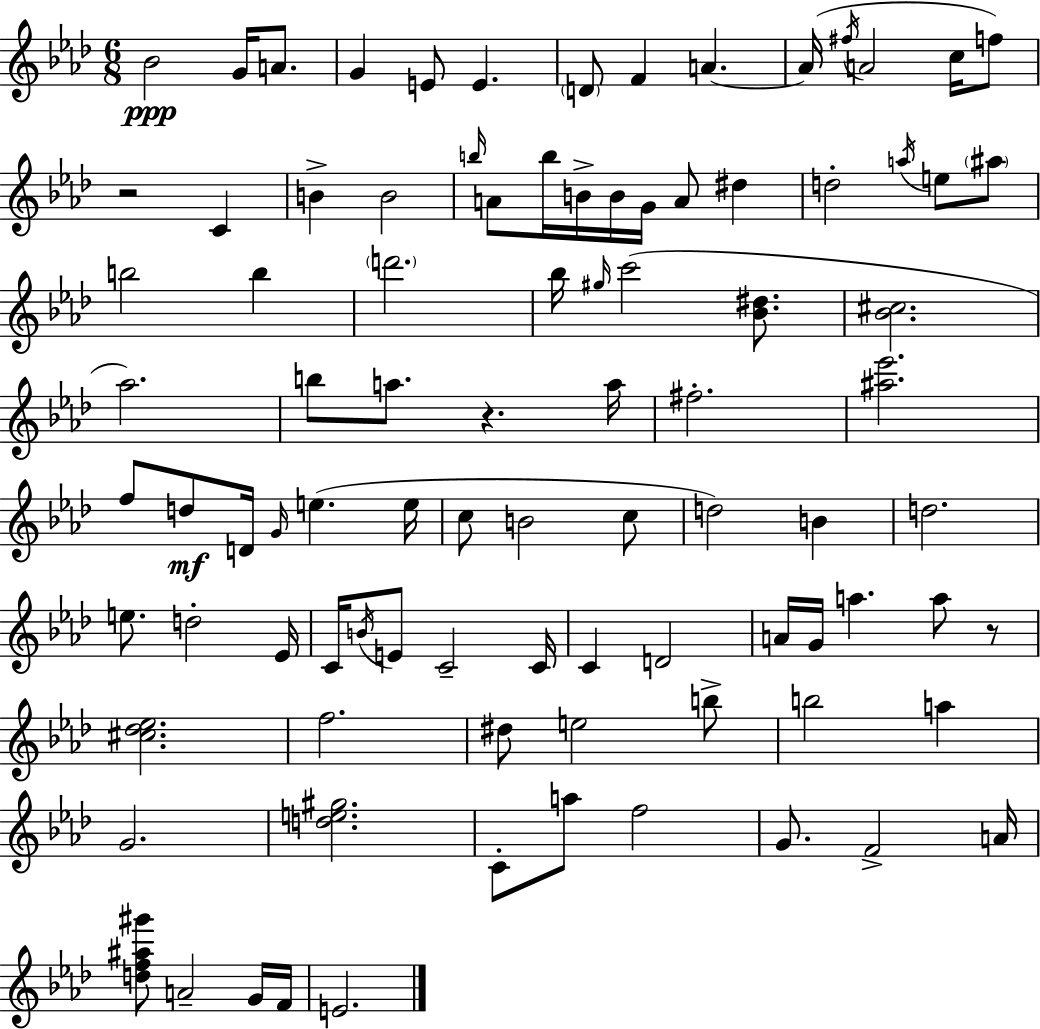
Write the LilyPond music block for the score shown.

{
  \clef treble
  \numericTimeSignature
  \time 6/8
  \key f \minor
  bes'2\ppp g'16 a'8. | g'4 e'8 e'4. | \parenthesize d'8 f'4 a'4.~ | a'16( \acciaccatura { fis''16 } a'2 c''16 f''8) | \break r2 c'4 | b'4-> b'2 | \grace { b''16 } a'8 b''16 b'16-> b'16 g'16 a'8 dis''4 | d''2-. \acciaccatura { a''16 } e''8 \parenthesize ais''8 | \break b''2 b''4 | \parenthesize d'''2. | bes''16 \grace { gis''16 } c'''2( <bes' dis''>8. | <bes' cis''>2. | \break aes''2.) | b''8 a''8. r4. a''16 | fis''2.-. | <ais'' ees'''>2. | \break f''8 d''8\mf d'16 \grace { g'16 } e''4.( e''16 | c''8 b'2 c''8 | d''2) b'4 | d''2. | \break e''8. d''2-. ees'16 | c'16 \acciaccatura { b'16 } e'8 c'2-- c'16 | c'4 d'2 | a'16 g'16 a''4. a''8 r8 | \break <cis'' des'' ees''>2. | f''2. | dis''8 e''2 b''8-> | b''2 a''4 | \break g'2. | <d'' e'' gis''>2. | c'8-. a''8 f''2 | g'8. f'2-> a'16 | \break <d'' f'' ais'' gis'''>8 a'2-- g'16 f'16 | e'2. | \bar "|."
}